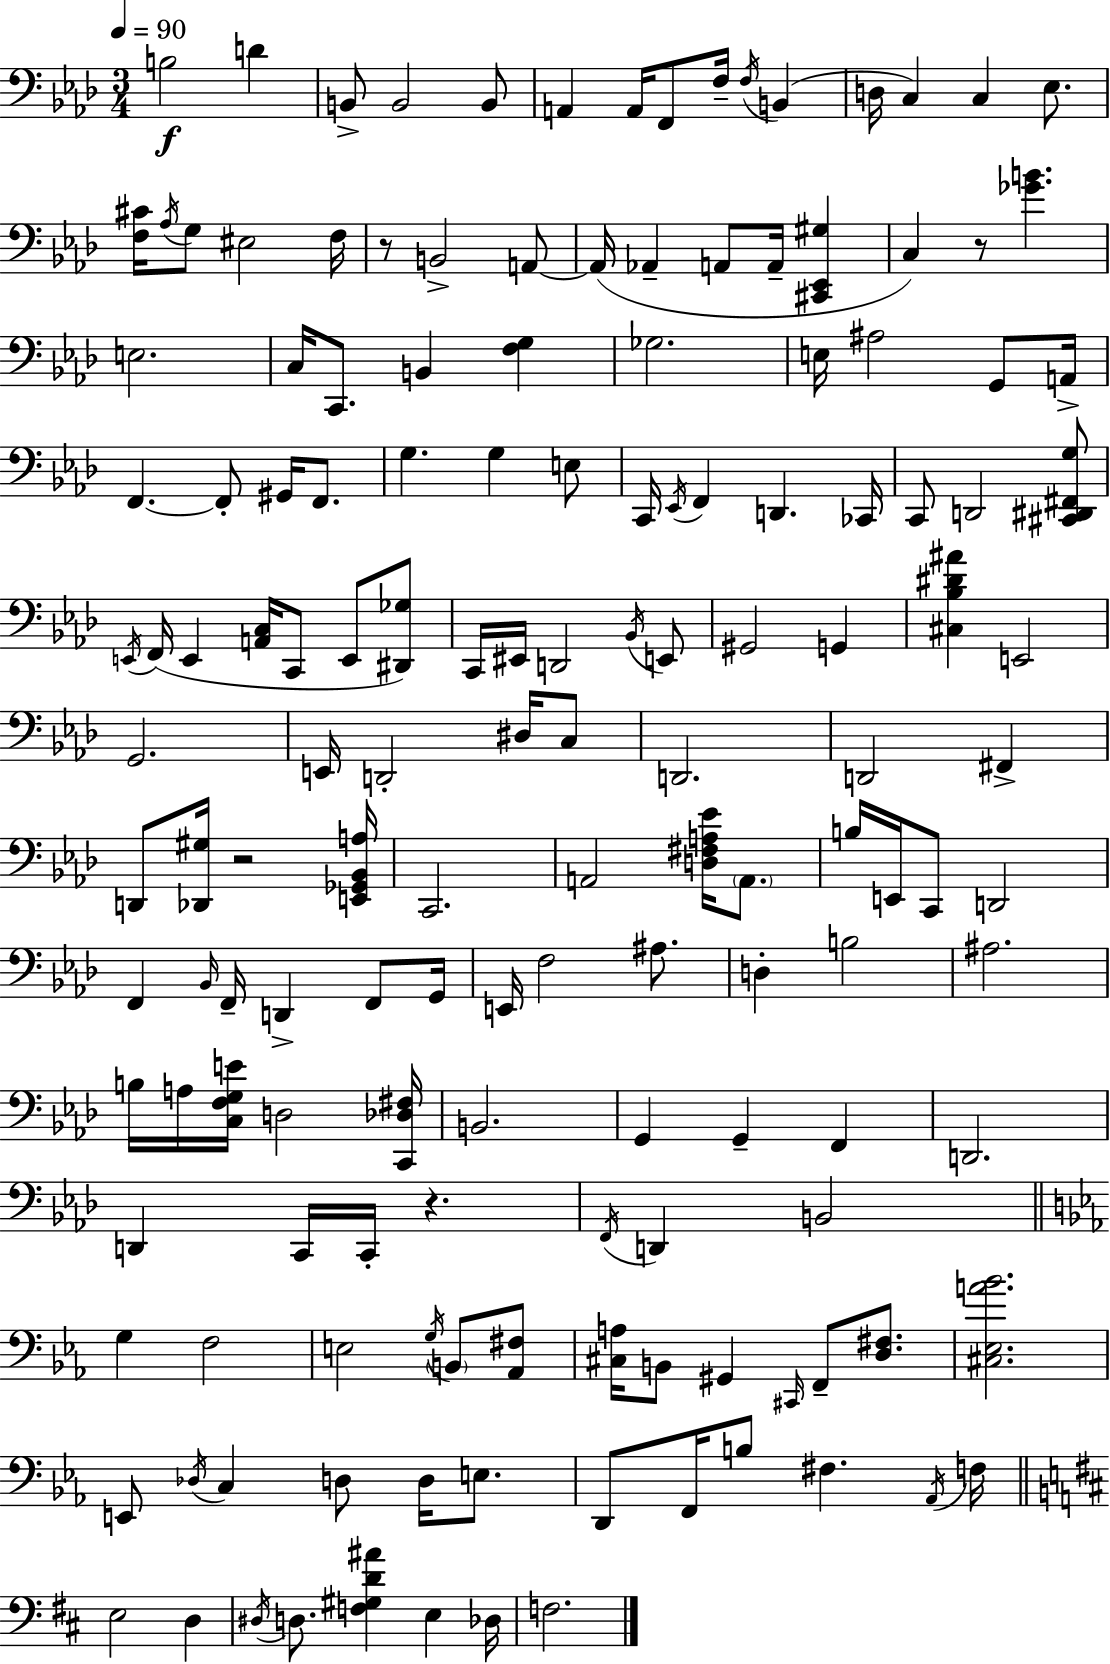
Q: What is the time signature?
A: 3/4